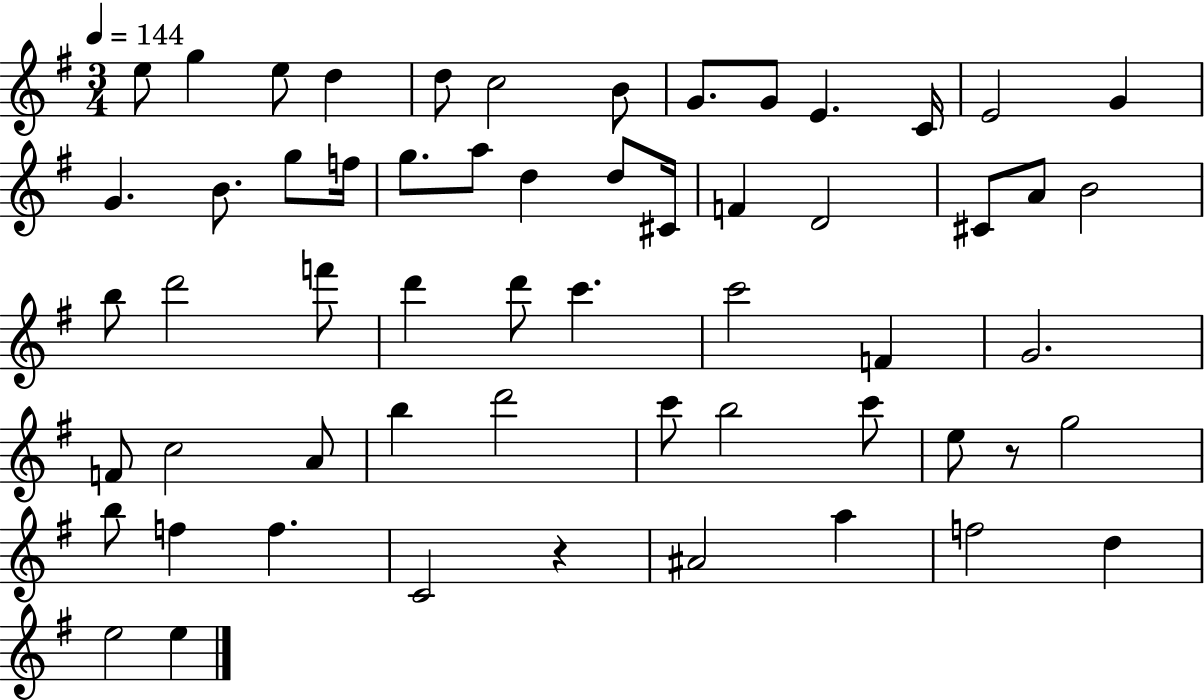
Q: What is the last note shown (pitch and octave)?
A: E5